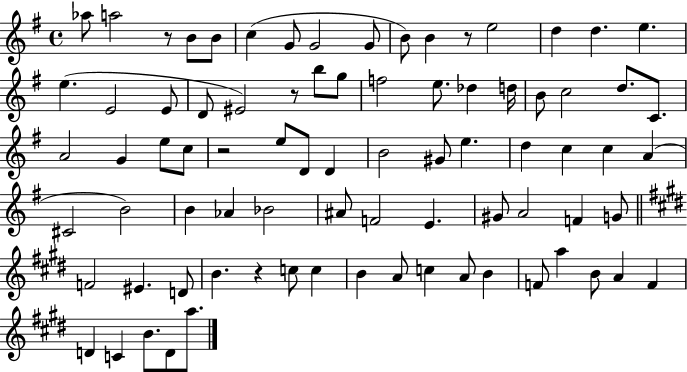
{
  \clef treble
  \time 4/4
  \defaultTimeSignature
  \key g \major
  aes''8 a''2 r8 b'8 b'8 | c''4( g'8 g'2 g'8 | b'8) b'4 r8 e''2 | d''4 d''4. e''4. | \break e''4.( e'2 e'8 | d'8 eis'2) r8 b''8 g''8 | f''2 e''8. des''4 d''16 | b'8 c''2 d''8. c'8. | \break a'2 g'4 e''8 c''8 | r2 e''8 d'8 d'4 | b'2 gis'8 e''4. | d''4 c''4 c''4 a'4( | \break cis'2 b'2) | b'4 aes'4 bes'2 | ais'8 f'2 e'4. | gis'8 a'2 f'4 g'8 | \break \bar "||" \break \key e \major f'2 eis'4. d'8 | b'4. r4 c''8 c''4 | b'4 a'8 c''4 a'8 b'4 | f'8 a''4 b'8 a'4 f'4 | \break d'4 c'4 b'8. d'8 a''8. | \bar "|."
}